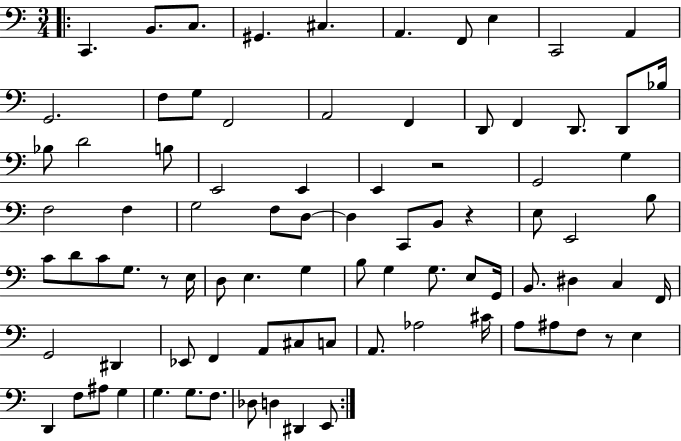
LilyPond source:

{
  \clef bass
  \numericTimeSignature
  \time 3/4
  \key c \major
  \repeat volta 2 { \bar ".|:" c,4. b,8. c8. | gis,4. cis4. | a,4. f,8 e4 | c,2 a,4 | \break g,2. | f8 g8 f,2 | a,2 f,4 | d,8 f,4 d,8. d,8 bes16 | \break bes8 d'2 b8 | e,2 e,4 | e,4 r2 | g,2 g4 | \break f2 f4 | g2 f8 d8~ | d4 c,8 b,8 r4 | e8 e,2 b8 | \break c'8 d'8 c'8 g8. r8 e16 | d8 e4. g4 | b8 g4 g8. e8 g,16 | b,8. dis4 c4 f,16 | \break g,2 dis,4 | ees,8 f,4 a,8 cis8 c8 | a,8. aes2 cis'16 | a8 ais8 f8 r8 e4 | \break d,4 f8 ais8 g4 | g4. g8. f8. | des8 d4 dis,4 e,8 | }
}